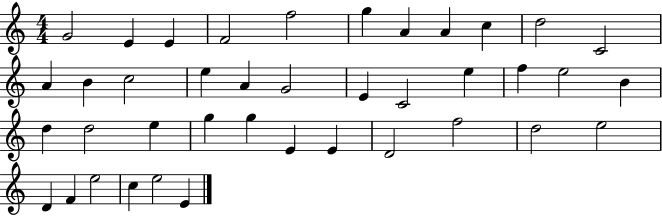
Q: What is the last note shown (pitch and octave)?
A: E4